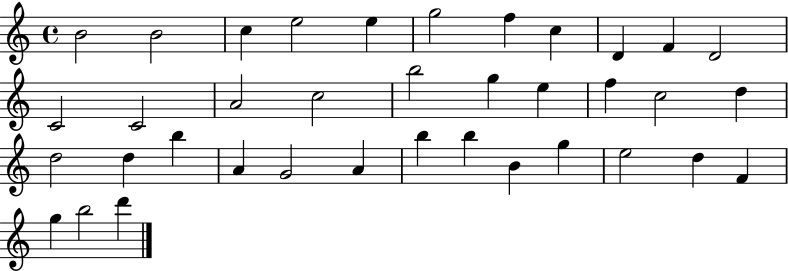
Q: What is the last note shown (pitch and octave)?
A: D6